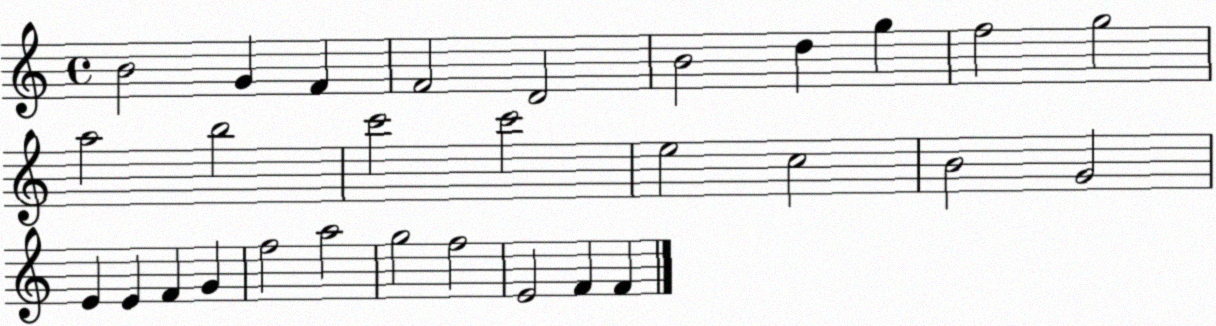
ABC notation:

X:1
T:
M:C
L:1/8
K:C
B4 G2 F2 | F4 D4 | B4 d2 g2 | f4 g4 |
a4 b4 | c'4 c'4 | e4 c4 | B4 G4 |
E2 E2 F2 G2 | f4 a4 | g4 f4 | E4 F2 F2 |]